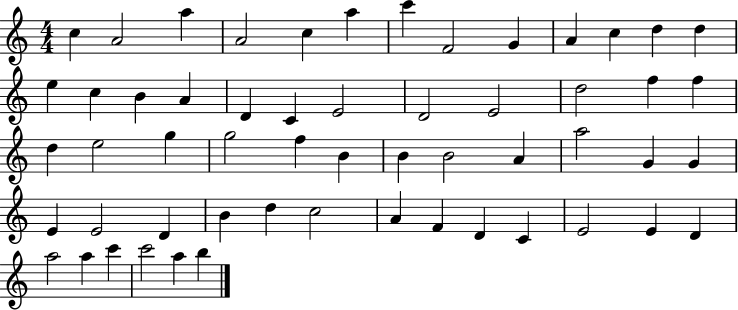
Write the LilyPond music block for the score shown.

{
  \clef treble
  \numericTimeSignature
  \time 4/4
  \key c \major
  c''4 a'2 a''4 | a'2 c''4 a''4 | c'''4 f'2 g'4 | a'4 c''4 d''4 d''4 | \break e''4 c''4 b'4 a'4 | d'4 c'4 e'2 | d'2 e'2 | d''2 f''4 f''4 | \break d''4 e''2 g''4 | g''2 f''4 b'4 | b'4 b'2 a'4 | a''2 g'4 g'4 | \break e'4 e'2 d'4 | b'4 d''4 c''2 | a'4 f'4 d'4 c'4 | e'2 e'4 d'4 | \break a''2 a''4 c'''4 | c'''2 a''4 b''4 | \bar "|."
}